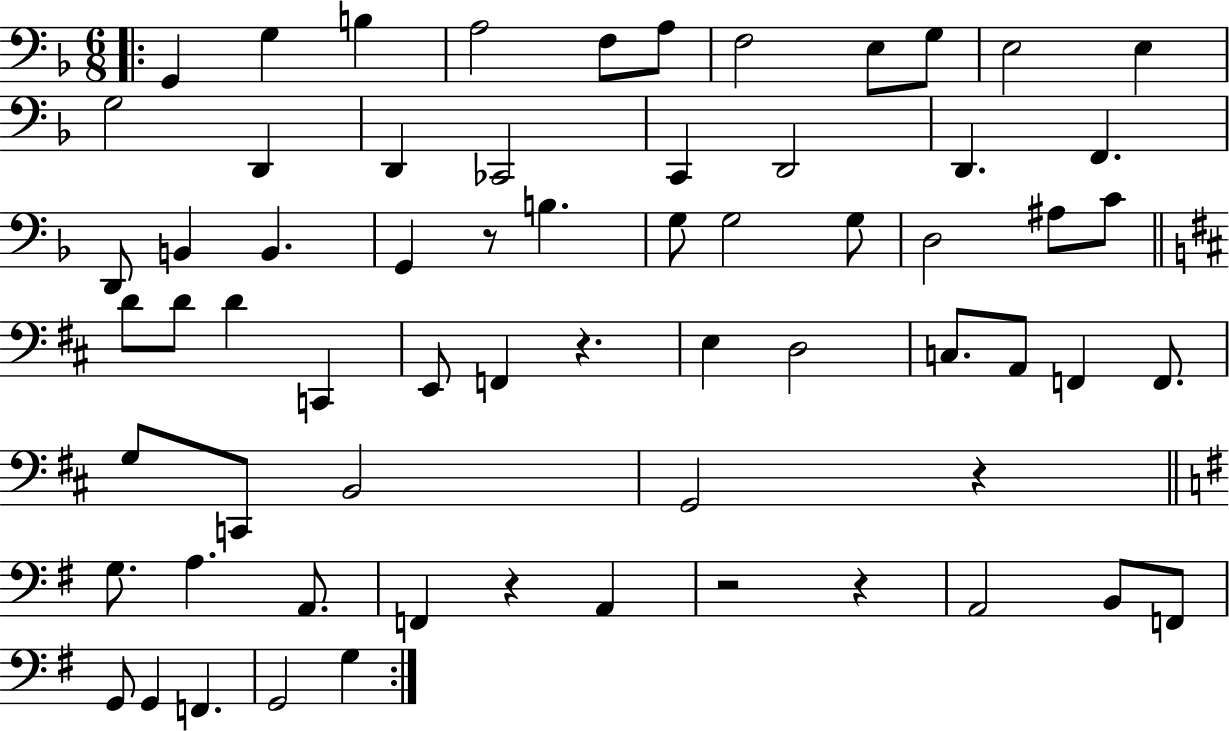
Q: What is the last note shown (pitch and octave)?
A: G3